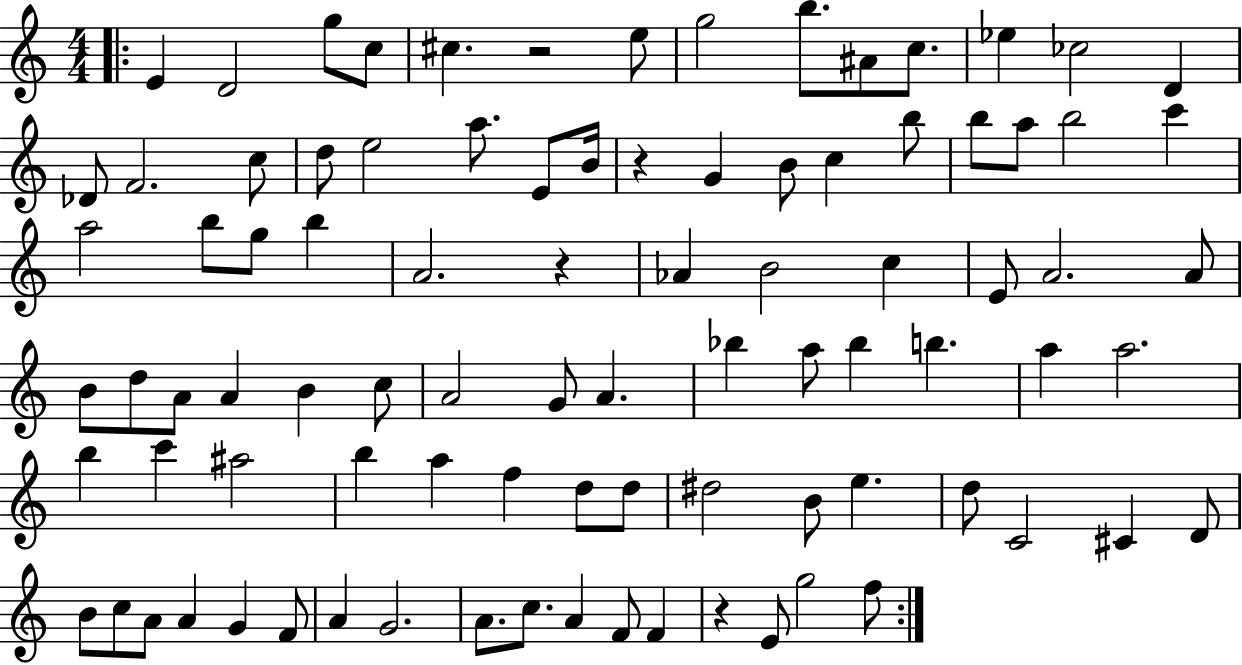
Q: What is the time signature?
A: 4/4